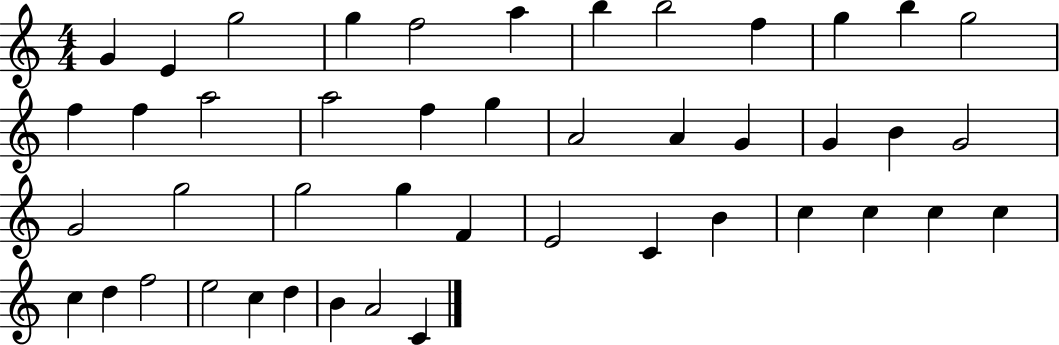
G4/q E4/q G5/h G5/q F5/h A5/q B5/q B5/h F5/q G5/q B5/q G5/h F5/q F5/q A5/h A5/h F5/q G5/q A4/h A4/q G4/q G4/q B4/q G4/h G4/h G5/h G5/h G5/q F4/q E4/h C4/q B4/q C5/q C5/q C5/q C5/q C5/q D5/q F5/h E5/h C5/q D5/q B4/q A4/h C4/q